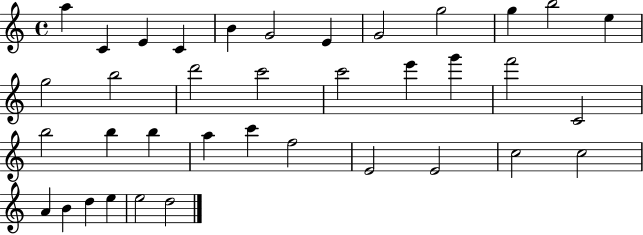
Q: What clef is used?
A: treble